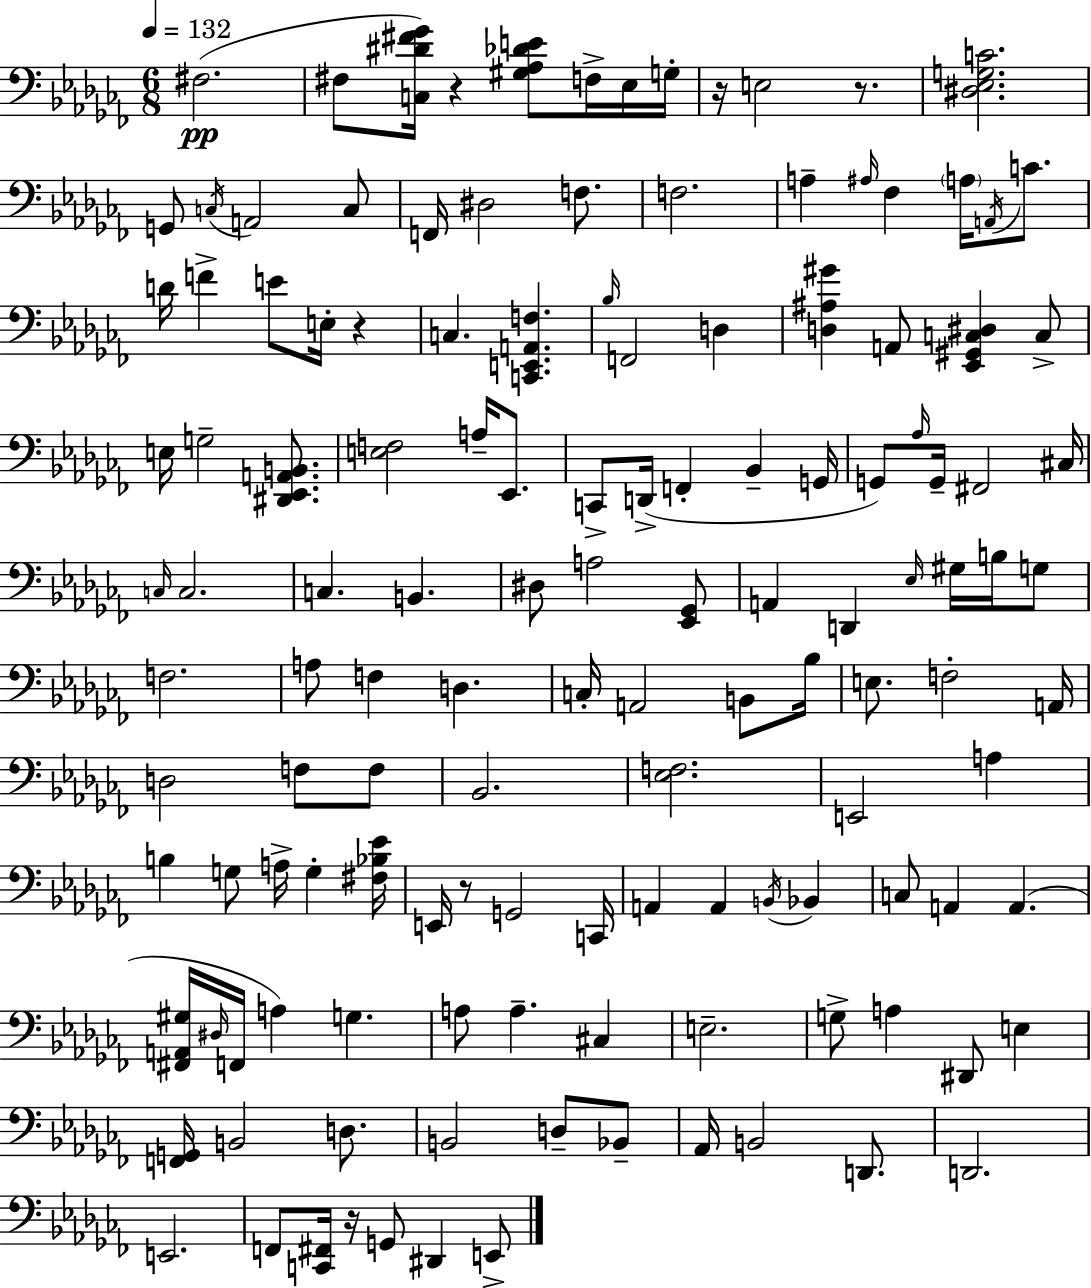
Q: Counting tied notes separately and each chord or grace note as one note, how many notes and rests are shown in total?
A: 133